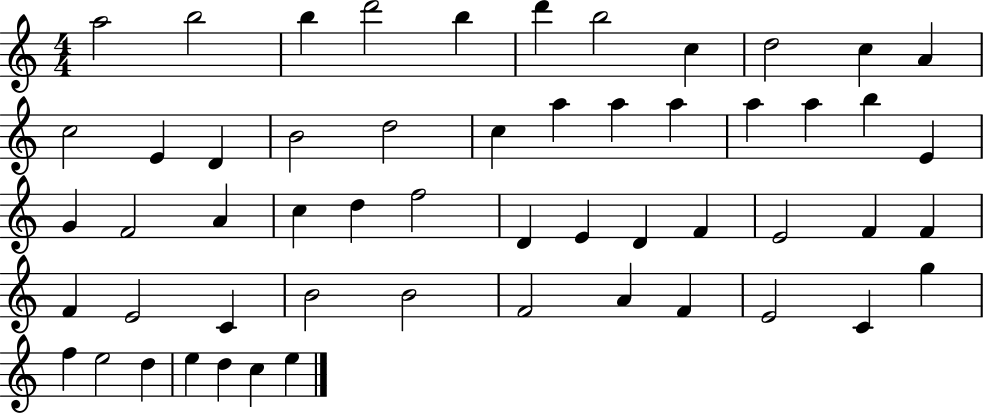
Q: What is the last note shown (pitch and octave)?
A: E5